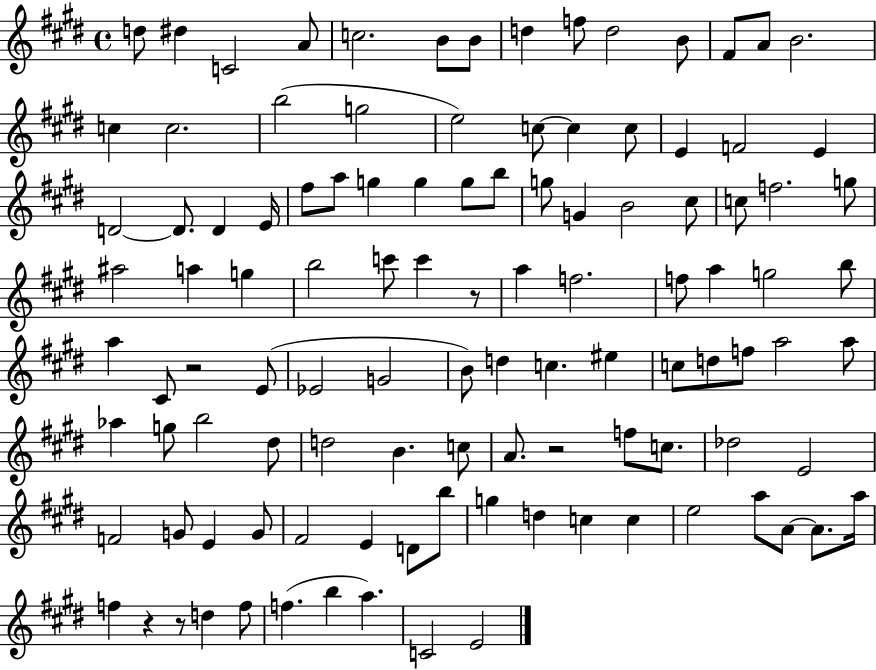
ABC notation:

X:1
T:
M:C
L:1/8
K:E
=d ^d2 =C4 A | =c6 B B | =d2 =f =d4 B | F A B6 |
=c2 =c6 | (b4 =g4 | e4) =c- =c2 =c | E2 =F4 E2 |
=D4- =D3/2 =D2 E/2 | f a =g2 =g2 =g b | =g =G2 B4 c | =c =f6 =g |
^a4 =a2 =g2 | b4 =c' =c'2 z | a2 =f6 | =f a2 =g4 b |
a2 C z4 (E | _E4 =G4 | B) =d2 =c3 ^e2 | =c =d =f a4 a |
_a2 =g b4 d | =d4 B3 =c | A3/2 z4 =f =c3/2 | _d4 E4 |
=F4 =G E2 =G | F4 E2 =D b | =g2 =d2 =c2 =c2 | e4 a A- A3/2 a/2 |
=f2 z2 z =d2 =f | (=f3 b2 a3) | =C4 E4 |]